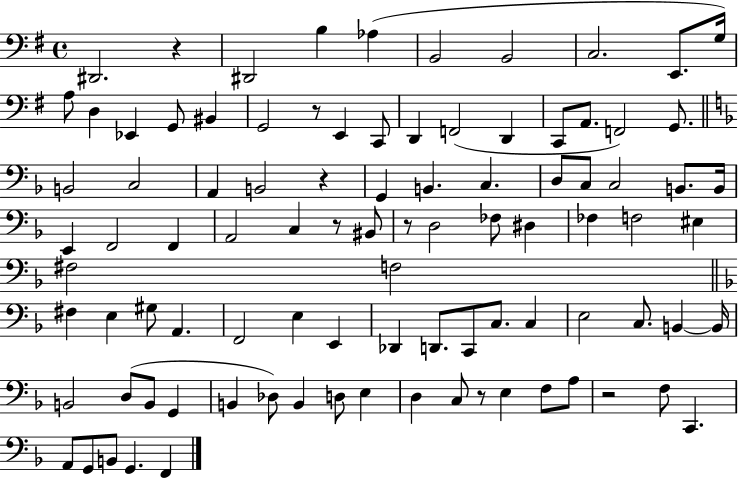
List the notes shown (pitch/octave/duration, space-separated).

D#2/h. R/q D#2/h B3/q Ab3/q B2/h B2/h C3/h. E2/e. G3/s A3/e D3/q Eb2/q G2/e B#2/q G2/h R/e E2/q C2/e D2/q F2/h D2/q C2/e A2/e. F2/h G2/e. B2/h C3/h A2/q B2/h R/q G2/q B2/q. C3/q. D3/e C3/e C3/h B2/e. B2/s E2/q F2/h F2/q A2/h C3/q R/e B#2/e R/e D3/h Fb3/e D#3/q Fb3/q F3/h E#3/q F#3/h F3/h F#3/q E3/q G#3/e A2/q. F2/h E3/q E2/q Db2/q D2/e. C2/e C3/e. C3/q E3/h C3/e. B2/q B2/s B2/h D3/e B2/e G2/q B2/q Db3/e B2/q D3/e E3/q D3/q C3/e R/e E3/q F3/e A3/e R/h F3/e C2/q. A2/e G2/e B2/e G2/q. F2/q